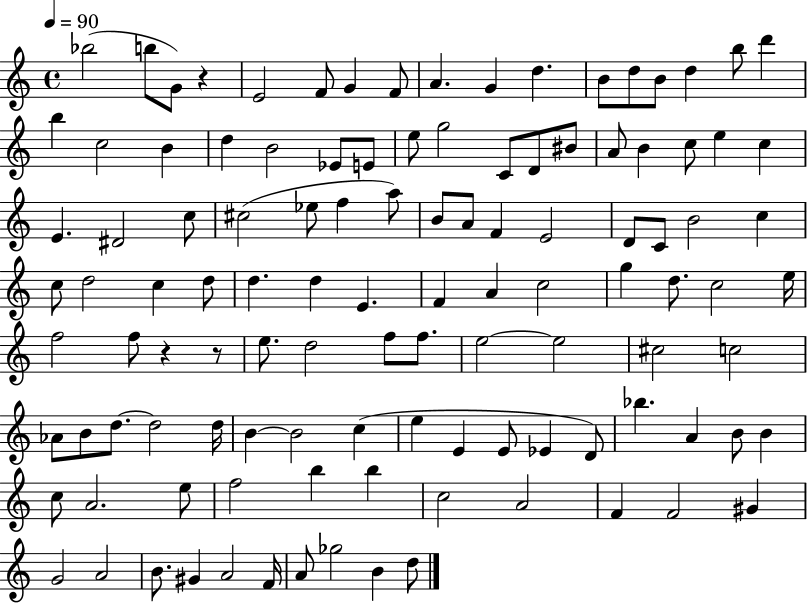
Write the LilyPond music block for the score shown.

{
  \clef treble
  \time 4/4
  \defaultTimeSignature
  \key c \major
  \tempo 4 = 90
  bes''2( b''8 g'8) r4 | e'2 f'8 g'4 f'8 | a'4. g'4 d''4. | b'8 d''8 b'8 d''4 b''8 d'''4 | \break b''4 c''2 b'4 | d''4 b'2 ees'8 e'8 | e''8 g''2 c'8 d'8 bis'8 | a'8 b'4 c''8 e''4 c''4 | \break e'4. dis'2 c''8 | cis''2( ees''8 f''4 a''8) | b'8 a'8 f'4 e'2 | d'8 c'8 b'2 c''4 | \break c''8 d''2 c''4 d''8 | d''4. d''4 e'4. | f'4 a'4 c''2 | g''4 d''8. c''2 e''16 | \break f''2 f''8 r4 r8 | e''8. d''2 f''8 f''8. | e''2~ e''2 | cis''2 c''2 | \break aes'8 b'8 d''8.~ d''2 d''16 | b'4~ b'2 c''4( | e''4 e'4 e'8 ees'4 d'8) | bes''4. a'4 b'8 b'4 | \break c''8 a'2. e''8 | f''2 b''4 b''4 | c''2 a'2 | f'4 f'2 gis'4 | \break g'2 a'2 | b'8. gis'4 a'2 f'16 | a'8 ges''2 b'4 d''8 | \bar "|."
}